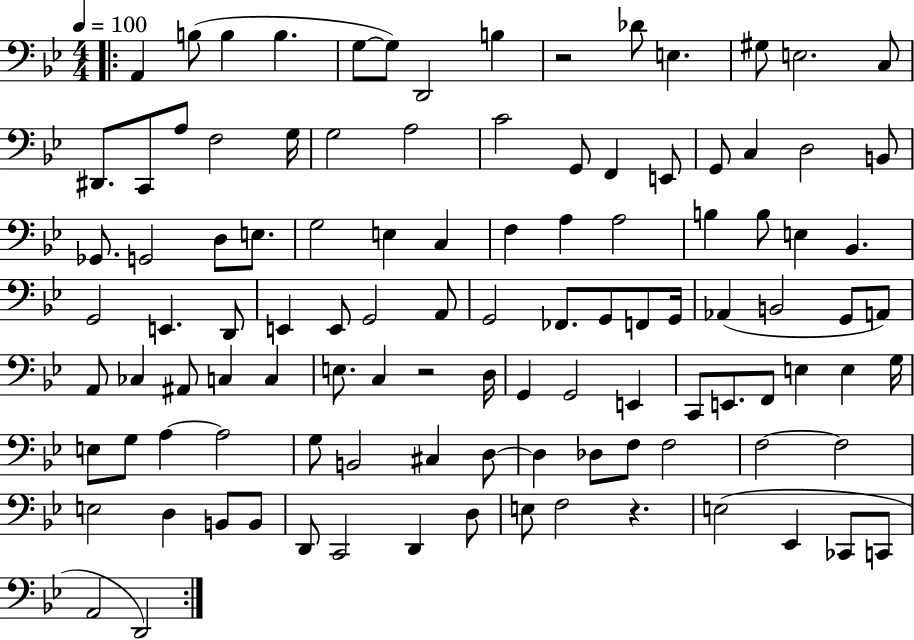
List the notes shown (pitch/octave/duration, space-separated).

A2/q B3/e B3/q B3/q. G3/e G3/e D2/h B3/q R/h Db4/e E3/q. G#3/e E3/h. C3/e D#2/e. C2/e A3/e F3/h G3/s G3/h A3/h C4/h G2/e F2/q E2/e G2/e C3/q D3/h B2/e Gb2/e. G2/h D3/e E3/e. G3/h E3/q C3/q F3/q A3/q A3/h B3/q B3/e E3/q Bb2/q. G2/h E2/q. D2/e E2/q E2/e G2/h A2/e G2/h Fb2/e. G2/e F2/e G2/s Ab2/q B2/h G2/e A2/e A2/e Cb3/q A#2/e C3/q C3/q E3/e. C3/q R/h D3/s G2/q G2/h E2/q C2/e E2/e. F2/e E3/q E3/q G3/s E3/e G3/e A3/q A3/h G3/e B2/h C#3/q D3/e D3/q Db3/e F3/e F3/h F3/h F3/h E3/h D3/q B2/e B2/e D2/e C2/h D2/q D3/e E3/e F3/h R/q. E3/h Eb2/q Cb2/e C2/e A2/h D2/h